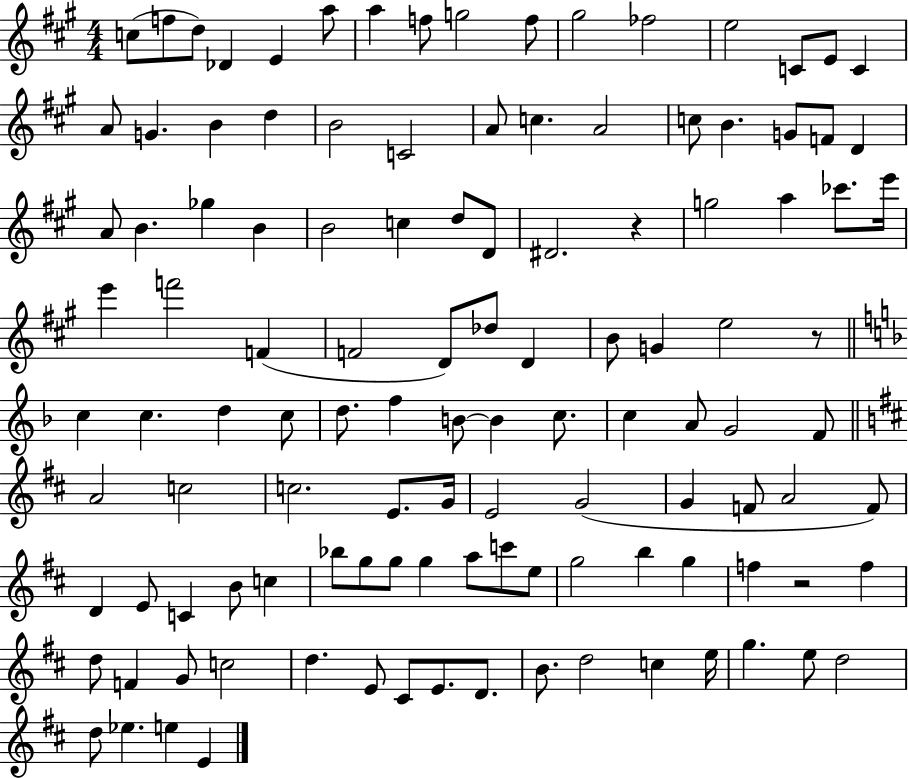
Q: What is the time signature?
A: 4/4